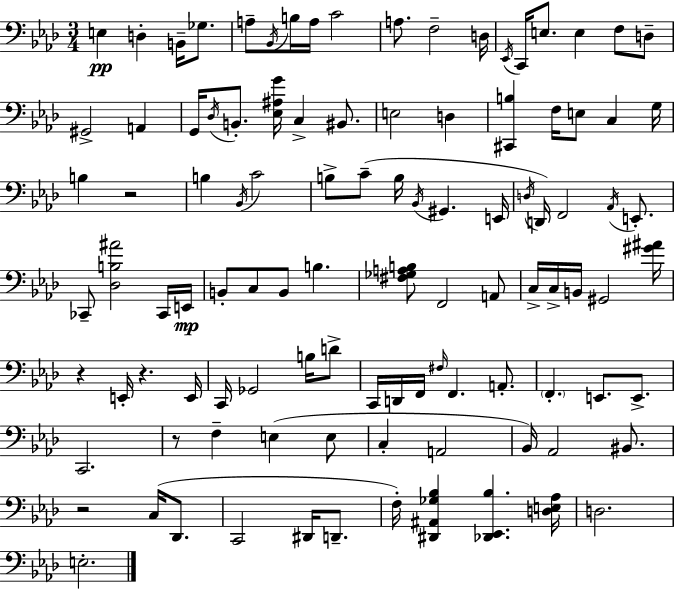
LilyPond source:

{
  \clef bass
  \numericTimeSignature
  \time 3/4
  \key aes \major
  e4\pp d4-. b,16-- ges8. | a8-- \acciaccatura { bes,16 } b16 a16 c'2 | a8. f2-- d16 | \acciaccatura { ees,16 } c,16 e8. e4 f8 d8-- | \break gis,2-> a,4 | g,16 \acciaccatura { des16 } b,8.-. <ees ais g'>16 c4-> bis,8. | e2 d4 | <cis, b>4 f16 e8 c4 g16 | \break b4 r2 | b4 \acciaccatura { bes,16 } c'2 | b8-> c'8--( b16 \acciaccatura { bes,16 } gis,4. e,16 | \acciaccatura { d16 }) d,16 f,2 \acciaccatura { aes,16 } e,8.-. | \break ces,8-- <des b ais'>2 ces,16 e,16\mp | b,8-. c8 b,8 b4. | <fis ges a b>8 f,2 a,8 | c16-> c16-> b,16 gis,2 <gis' ais'>16 | \break r4 e,16-. r4. e,16 | c,16 ges,2 b16 d'8-> | c,16 d,16 f,16 \grace { fis16 } f,4. a,8.-. | \parenthesize f,4.-. e,8. e,8.-> | \break c,2. | r8 f4-- e4( e8 | c4-. a,2 | bes,16) aes,2 bis,8. | \break r2 c16( des,8. | c,2 dis,16 d,8.-- | f16-.) <dis, ais, ges bes>4 <des, ees, bes>4. <d e aes>16 | d2. | \break e2.-. | \bar "|."
}